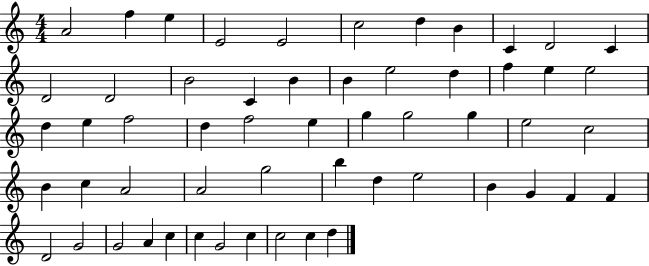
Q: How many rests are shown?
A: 0